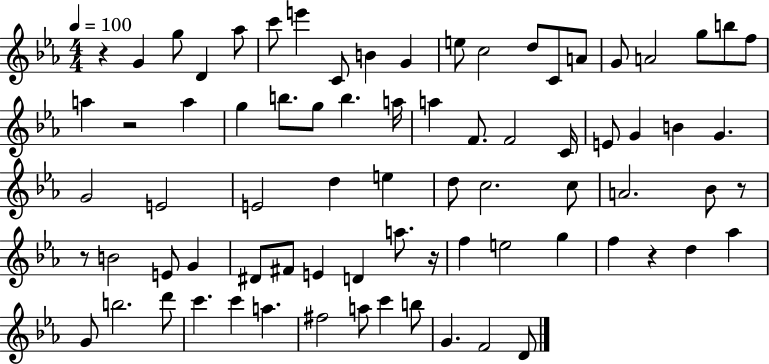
{
  \clef treble
  \numericTimeSignature
  \time 4/4
  \key ees \major
  \tempo 4 = 100
  r4 g'4 g''8 d'4 aes''8 | c'''8 e'''4 c'8 b'4 g'4 | e''8 c''2 d''8 c'8 a'8 | g'8 a'2 g''8 b''8 f''8 | \break a''4 r2 a''4 | g''4 b''8. g''8 b''4. a''16 | a''4 f'8. f'2 c'16 | e'8 g'4 b'4 g'4. | \break g'2 e'2 | e'2 d''4 e''4 | d''8 c''2. c''8 | a'2. bes'8 r8 | \break r8 b'2 e'8 g'4 | dis'8 fis'8 e'4 d'4 a''8. r16 | f''4 e''2 g''4 | f''4 r4 d''4 aes''4 | \break g'8 b''2. d'''8 | c'''4. c'''4 a''4. | fis''2 a''8 c'''4 b''8 | g'4. f'2 d'8 | \break \bar "|."
}